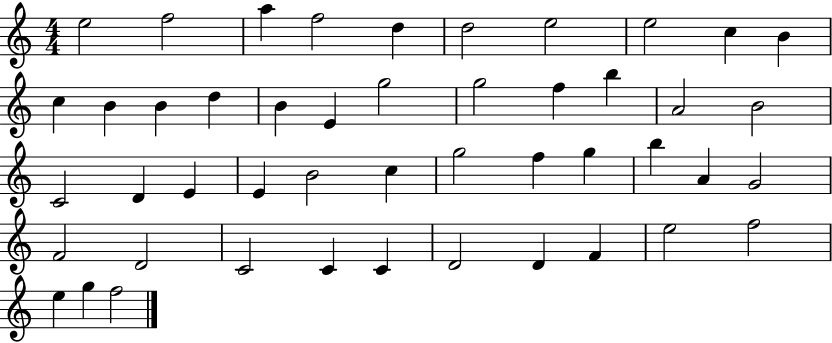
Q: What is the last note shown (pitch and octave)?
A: F5